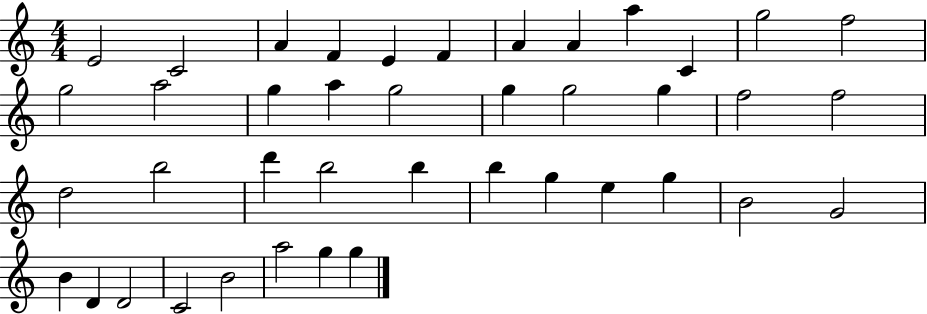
{
  \clef treble
  \numericTimeSignature
  \time 4/4
  \key c \major
  e'2 c'2 | a'4 f'4 e'4 f'4 | a'4 a'4 a''4 c'4 | g''2 f''2 | \break g''2 a''2 | g''4 a''4 g''2 | g''4 g''2 g''4 | f''2 f''2 | \break d''2 b''2 | d'''4 b''2 b''4 | b''4 g''4 e''4 g''4 | b'2 g'2 | \break b'4 d'4 d'2 | c'2 b'2 | a''2 g''4 g''4 | \bar "|."
}